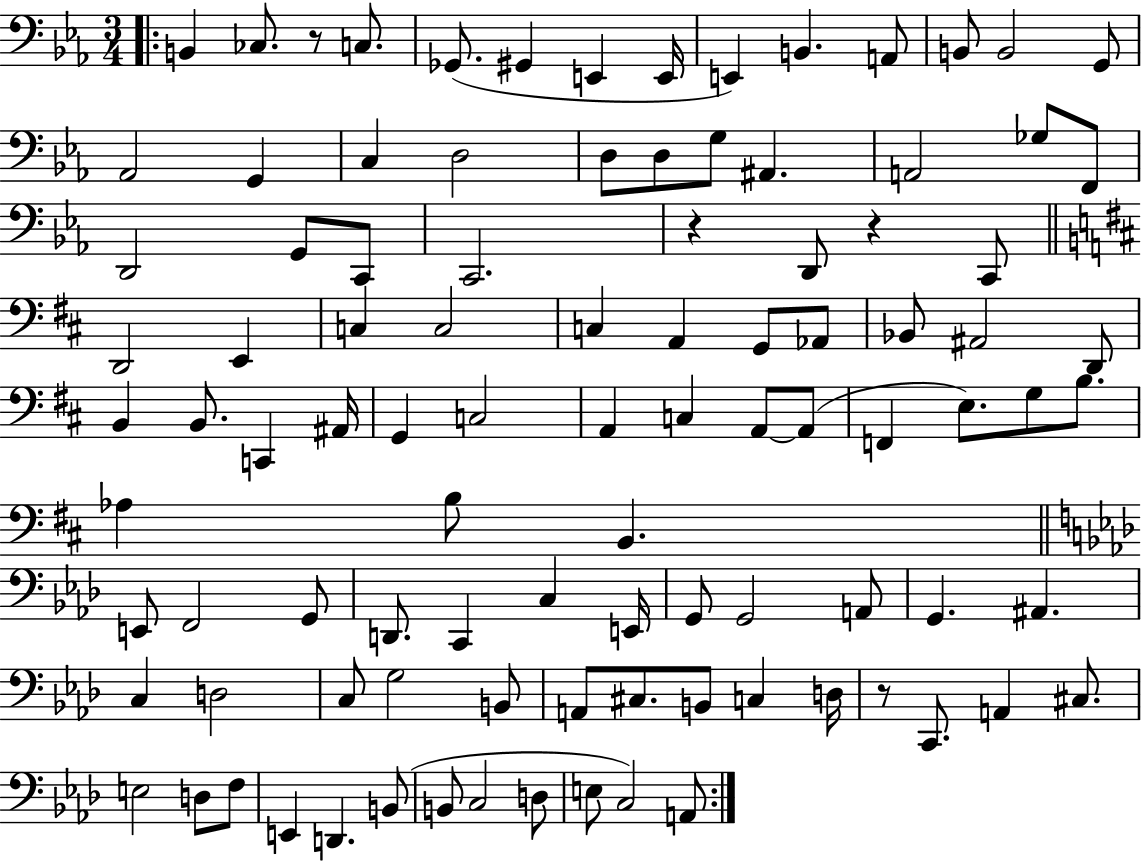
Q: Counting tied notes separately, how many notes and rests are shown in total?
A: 99